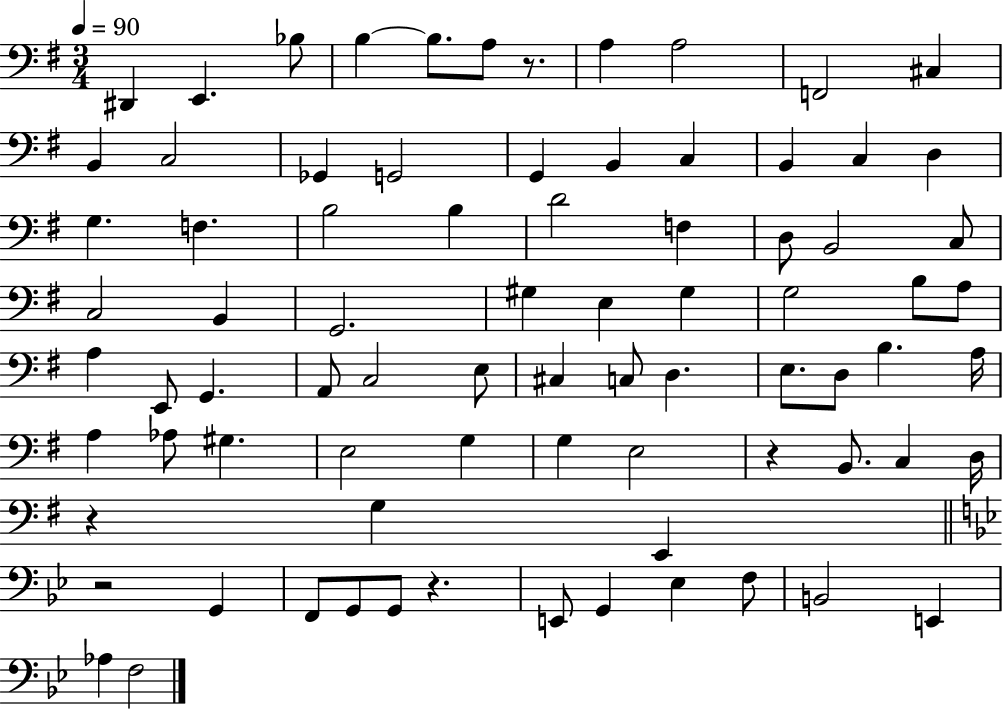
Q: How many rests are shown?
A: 5